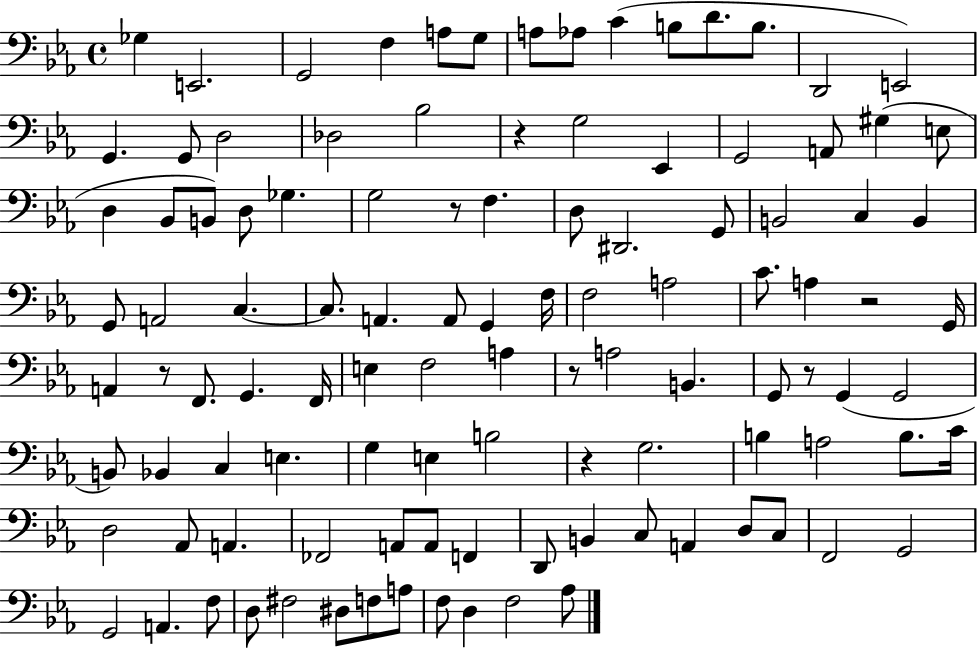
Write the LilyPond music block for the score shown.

{
  \clef bass
  \time 4/4
  \defaultTimeSignature
  \key ees \major
  ges4 e,2. | g,2 f4 a8 g8 | a8 aes8 c'4( b8 d'8. b8. | d,2 e,2) | \break g,4. g,8 d2 | des2 bes2 | r4 g2 ees,4 | g,2 a,8 gis4( e8 | \break d4 bes,8 b,8) d8 ges4. | g2 r8 f4. | d8 dis,2. g,8 | b,2 c4 b,4 | \break g,8 a,2 c4.~ | c8. a,4. a,8 g,4 f16 | f2 a2 | c'8. a4 r2 g,16 | \break a,4 r8 f,8. g,4. f,16 | e4 f2 a4 | r8 a2 b,4. | g,8 r8 g,4( g,2 | \break b,8) bes,4 c4 e4. | g4 e4 b2 | r4 g2. | b4 a2 b8. c'16 | \break d2 aes,8 a,4. | fes,2 a,8 a,8 f,4 | d,8 b,4 c8 a,4 d8 c8 | f,2 g,2 | \break g,2 a,4. f8 | d8 fis2 dis8 f8 a8 | f8 d4 f2 aes8 | \bar "|."
}